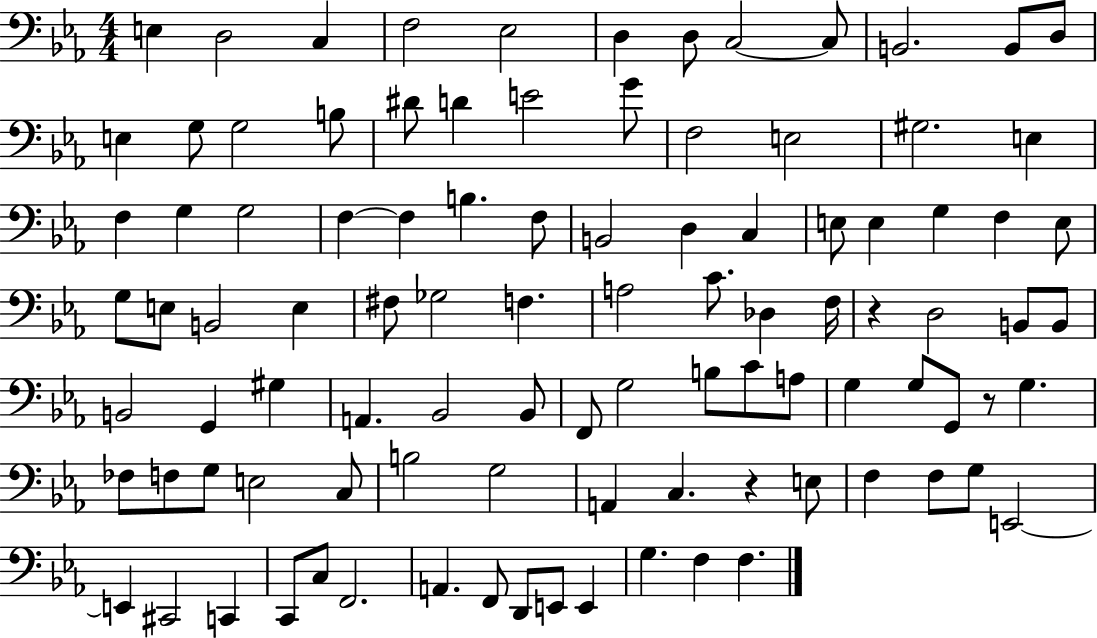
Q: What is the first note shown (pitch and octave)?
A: E3